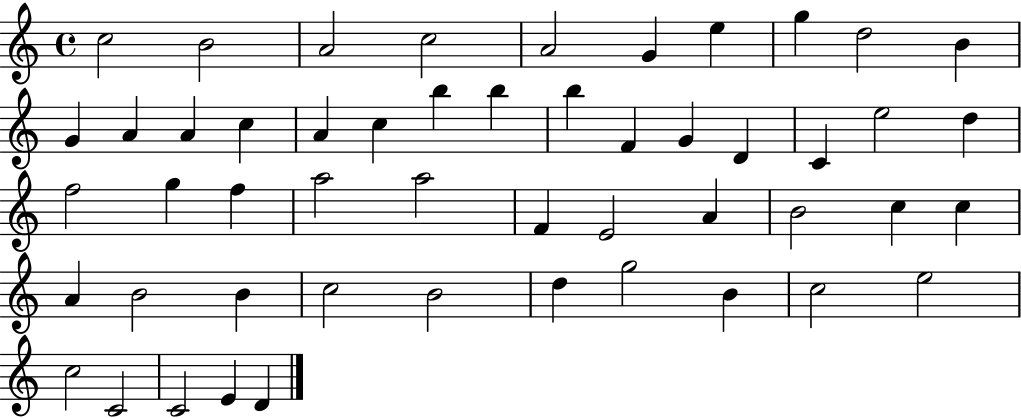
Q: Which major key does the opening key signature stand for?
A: C major